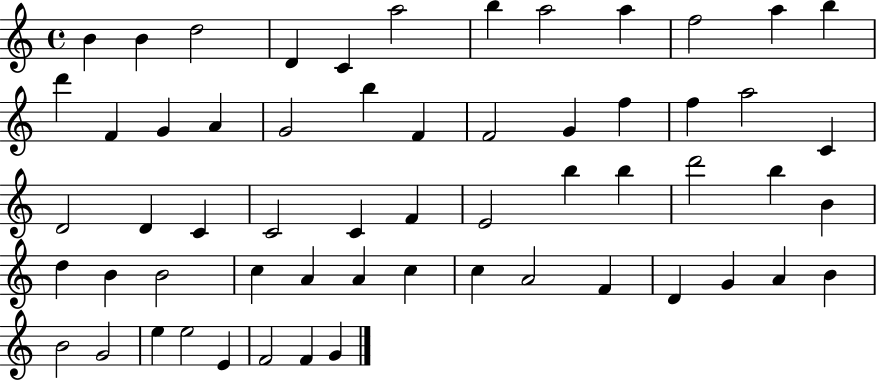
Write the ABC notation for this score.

X:1
T:
M:C
L:1/8
K:C
B2 B2 d4 | D2 C2 a4 | b2 a4 a2 | f4 a2 b2 |
d'2 F2 G2 A2 | G4 b2 F2 | F4 G2 f2 | f2 a4 C2 |
D4 D2 C2 | C4 C2 F2 | E4 b2 b2 | d'4 b2 B2 |
d2 B2 B4 | c2 A2 A2 c2 | c2 A4 F2 | D2 G2 A2 B2 |
B4 G4 | e2 e4 E2 | F4 F2 G2 |]